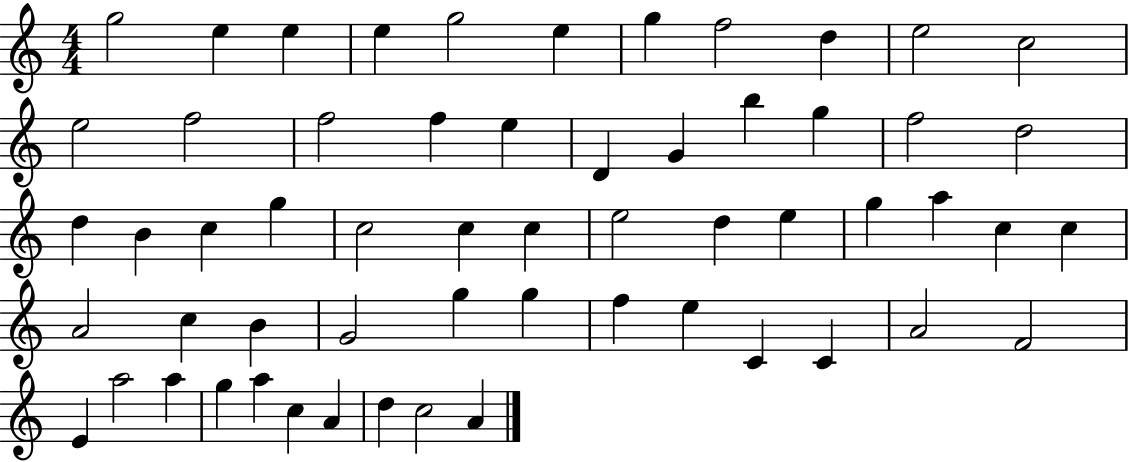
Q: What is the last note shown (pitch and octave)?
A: A4